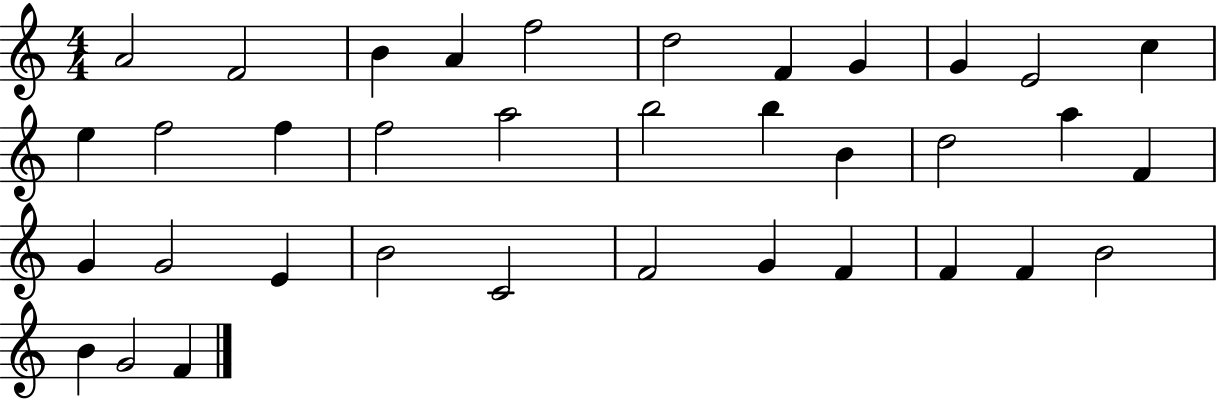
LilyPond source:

{
  \clef treble
  \numericTimeSignature
  \time 4/4
  \key c \major
  a'2 f'2 | b'4 a'4 f''2 | d''2 f'4 g'4 | g'4 e'2 c''4 | \break e''4 f''2 f''4 | f''2 a''2 | b''2 b''4 b'4 | d''2 a''4 f'4 | \break g'4 g'2 e'4 | b'2 c'2 | f'2 g'4 f'4 | f'4 f'4 b'2 | \break b'4 g'2 f'4 | \bar "|."
}